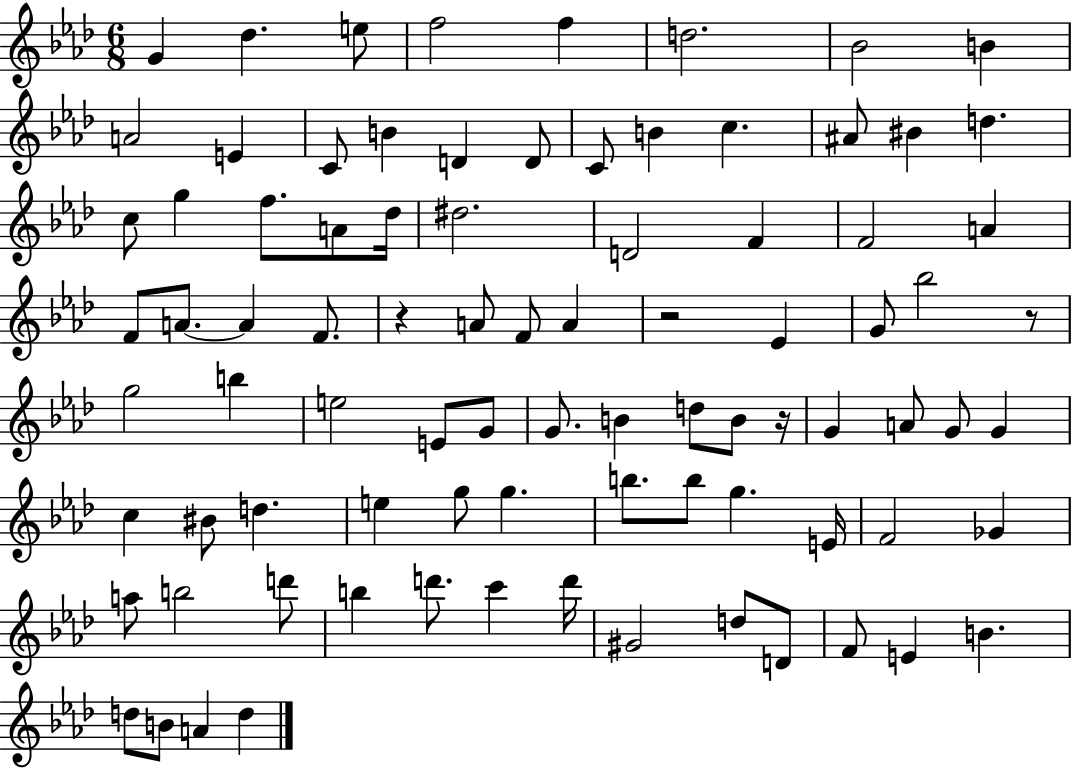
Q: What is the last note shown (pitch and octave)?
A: D5